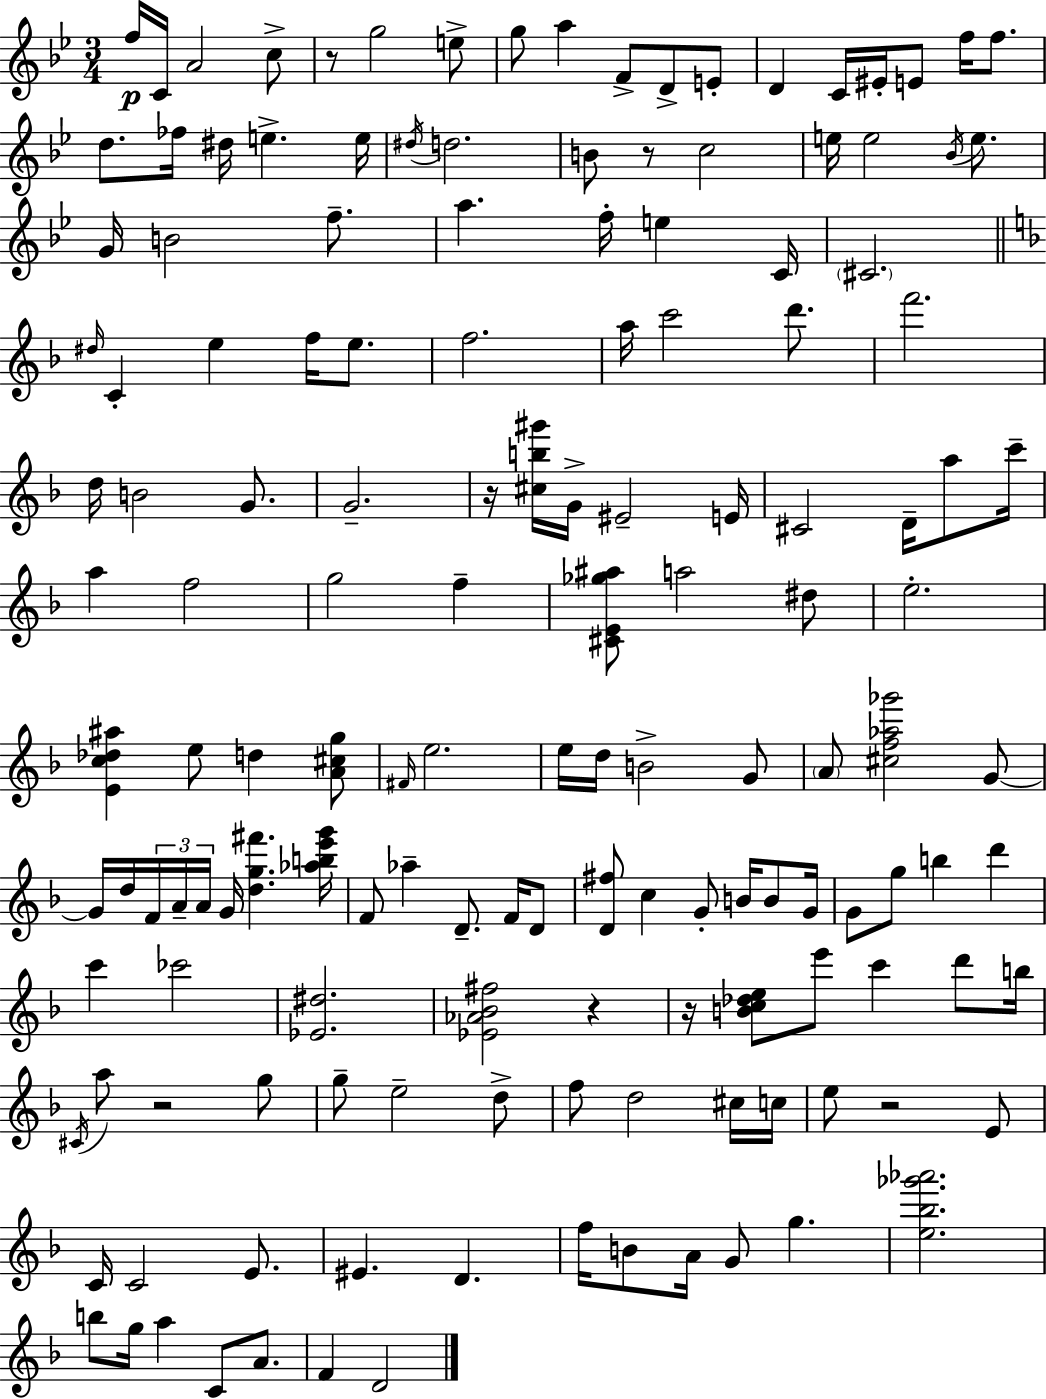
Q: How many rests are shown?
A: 7